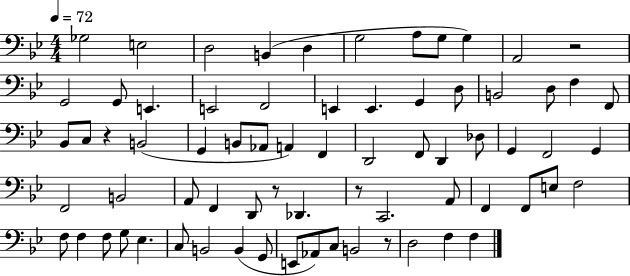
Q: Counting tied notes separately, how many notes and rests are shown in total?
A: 71